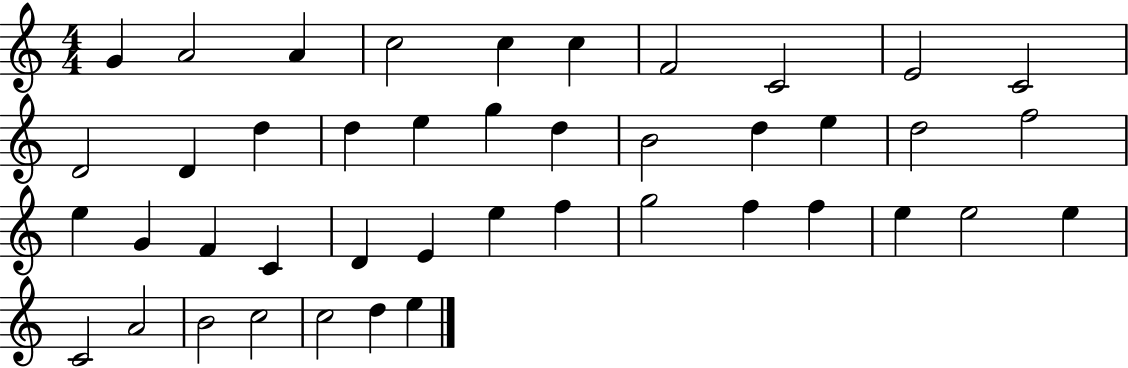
G4/q A4/h A4/q C5/h C5/q C5/q F4/h C4/h E4/h C4/h D4/h D4/q D5/q D5/q E5/q G5/q D5/q B4/h D5/q E5/q D5/h F5/h E5/q G4/q F4/q C4/q D4/q E4/q E5/q F5/q G5/h F5/q F5/q E5/q E5/h E5/q C4/h A4/h B4/h C5/h C5/h D5/q E5/q